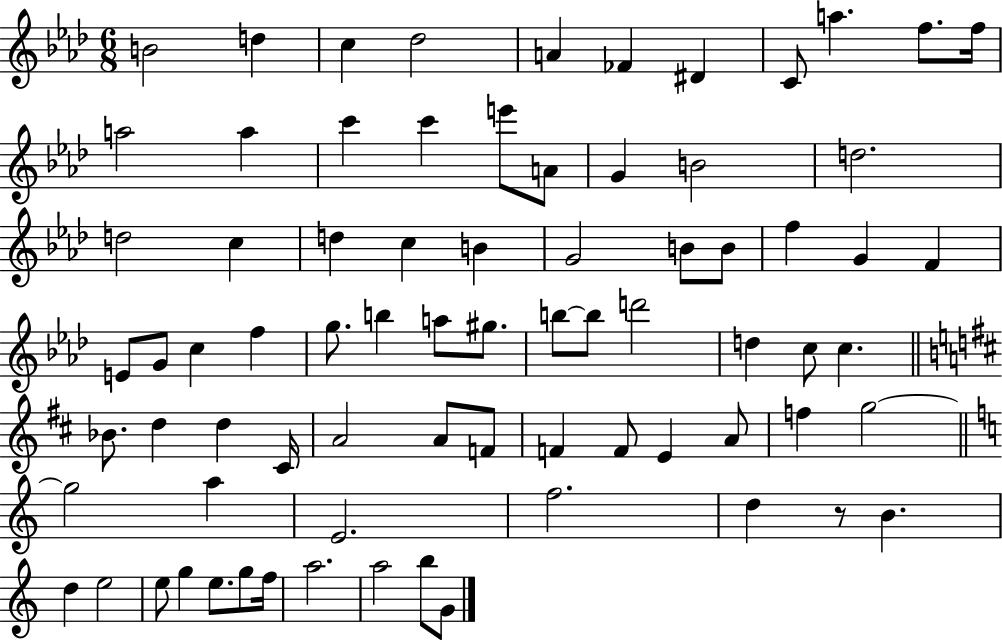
{
  \clef treble
  \numericTimeSignature
  \time 6/8
  \key aes \major
  b'2 d''4 | c''4 des''2 | a'4 fes'4 dis'4 | c'8 a''4. f''8. f''16 | \break a''2 a''4 | c'''4 c'''4 e'''8 a'8 | g'4 b'2 | d''2. | \break d''2 c''4 | d''4 c''4 b'4 | g'2 b'8 b'8 | f''4 g'4 f'4 | \break e'8 g'8 c''4 f''4 | g''8. b''4 a''8 gis''8. | b''8~ b''8 d'''2 | d''4 c''8 c''4. | \break \bar "||" \break \key d \major bes'8. d''4 d''4 cis'16 | a'2 a'8 f'8 | f'4 f'8 e'4 a'8 | f''4 g''2~ | \break \bar "||" \break \key c \major g''2 a''4 | e'2. | f''2. | d''4 r8 b'4. | \break d''4 e''2 | e''8 g''4 e''8. g''8 f''16 | a''2. | a''2 b''8 g'8 | \break \bar "|."
}